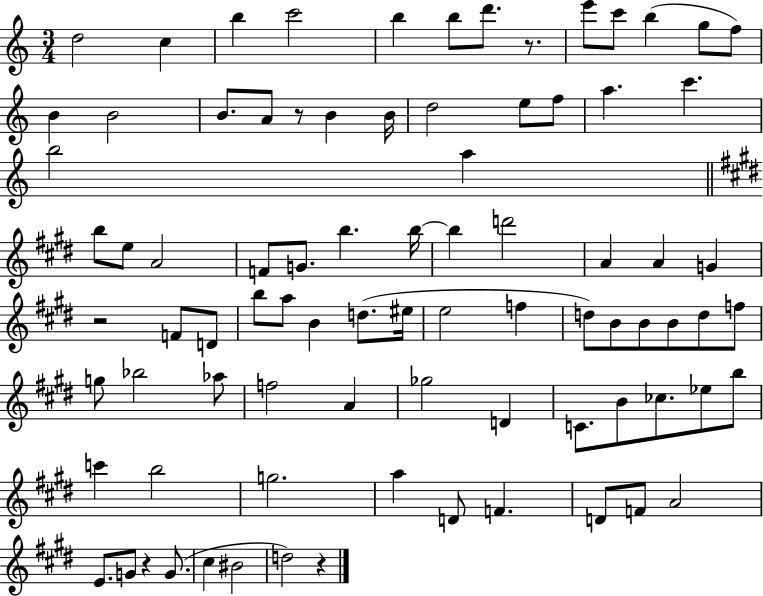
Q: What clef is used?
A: treble